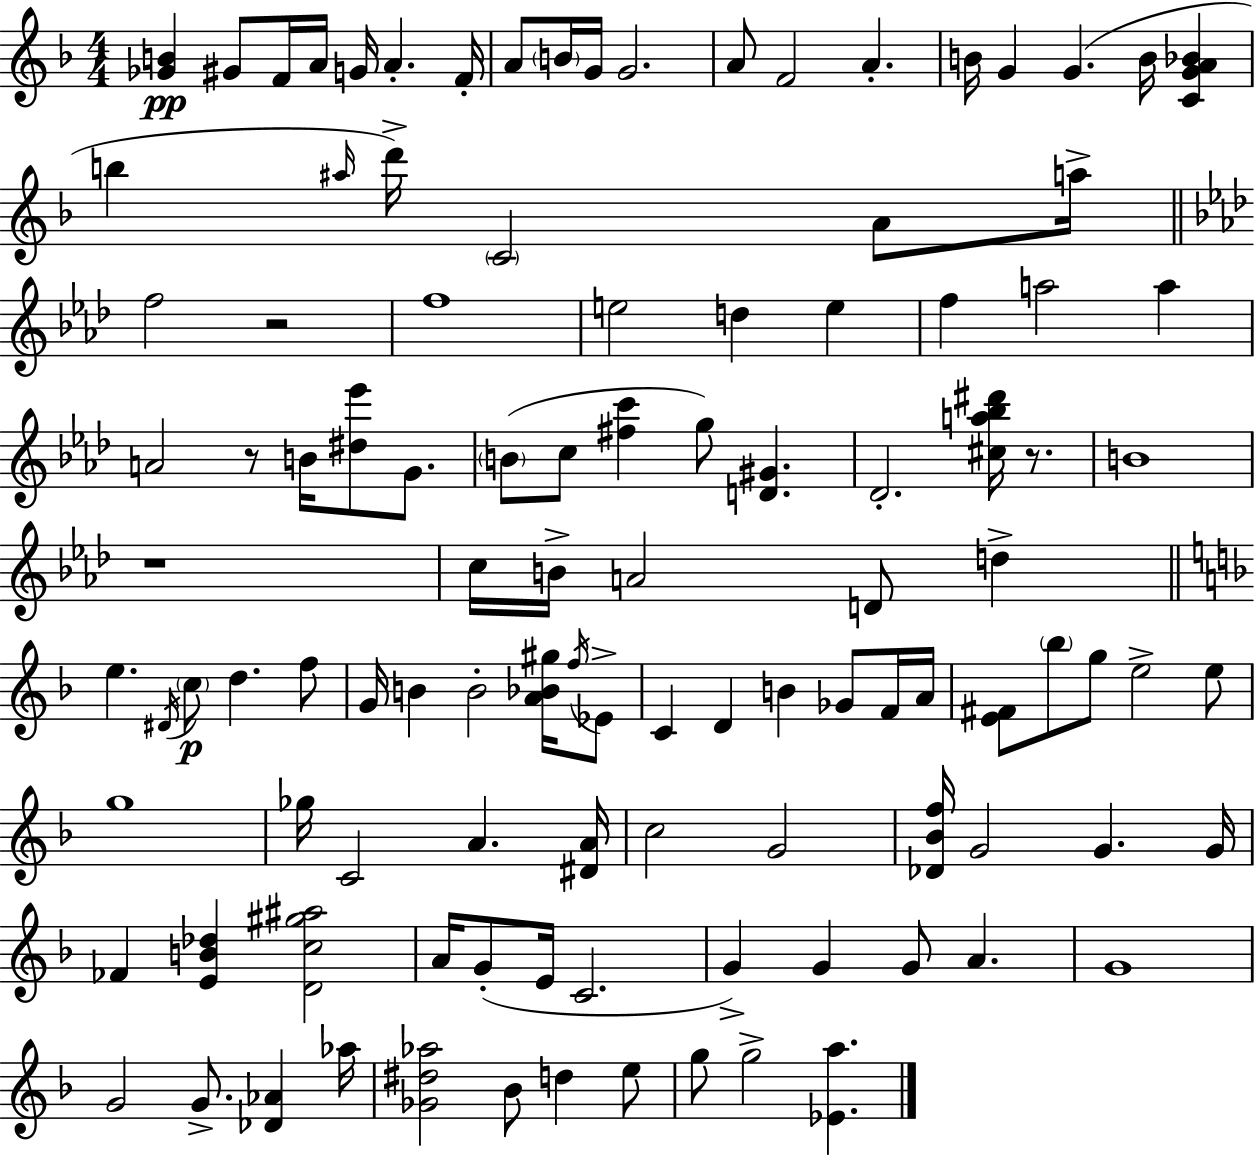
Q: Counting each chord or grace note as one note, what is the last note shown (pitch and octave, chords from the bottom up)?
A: [Eb4,A5]